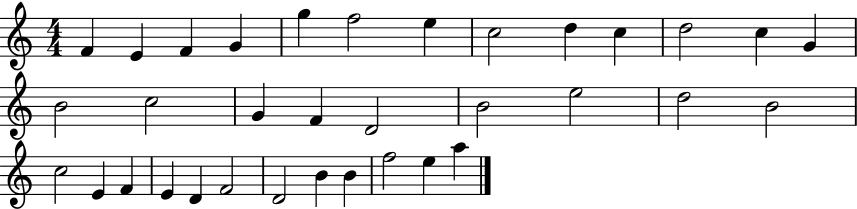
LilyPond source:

{
  \clef treble
  \numericTimeSignature
  \time 4/4
  \key c \major
  f'4 e'4 f'4 g'4 | g''4 f''2 e''4 | c''2 d''4 c''4 | d''2 c''4 g'4 | \break b'2 c''2 | g'4 f'4 d'2 | b'2 e''2 | d''2 b'2 | \break c''2 e'4 f'4 | e'4 d'4 f'2 | d'2 b'4 b'4 | f''2 e''4 a''4 | \break \bar "|."
}